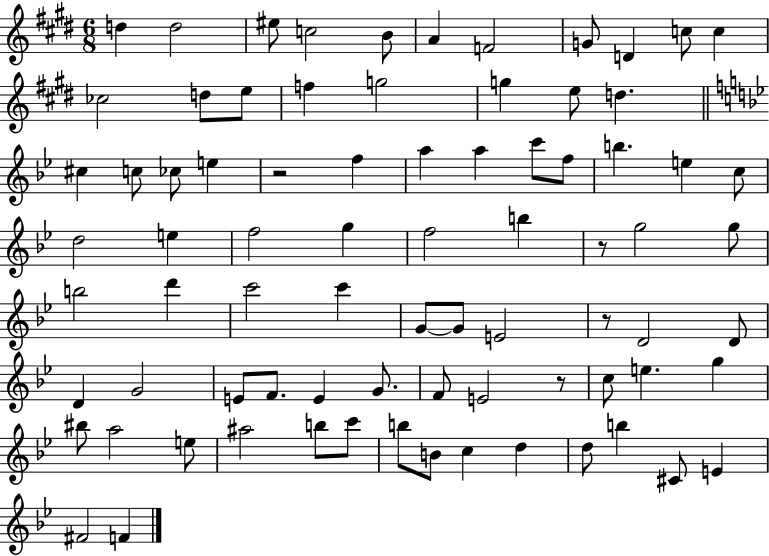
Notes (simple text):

D5/q D5/h E#5/e C5/h B4/e A4/q F4/h G4/e D4/q C5/e C5/q Cb5/h D5/e E5/e F5/q G5/h G5/q E5/e D5/q. C#5/q C5/e Cb5/e E5/q R/h F5/q A5/q A5/q C6/e F5/e B5/q. E5/q C5/e D5/h E5/q F5/h G5/q F5/h B5/q R/e G5/h G5/e B5/h D6/q C6/h C6/q G4/e G4/e E4/h R/e D4/h D4/e D4/q G4/h E4/e F4/e. E4/q G4/e. F4/e E4/h R/e C5/e E5/q. G5/q B#5/e A5/h E5/e A#5/h B5/e C6/e B5/e B4/e C5/q D5/q D5/e B5/q C#4/e E4/q F#4/h F4/q